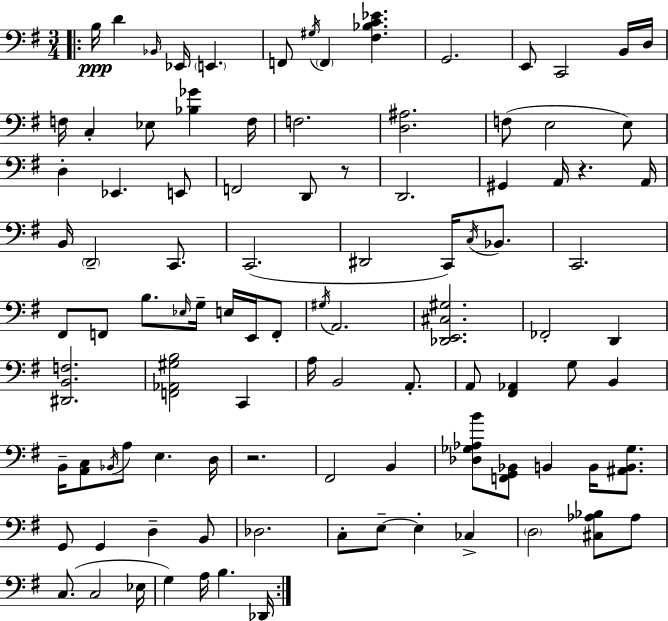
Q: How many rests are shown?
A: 3